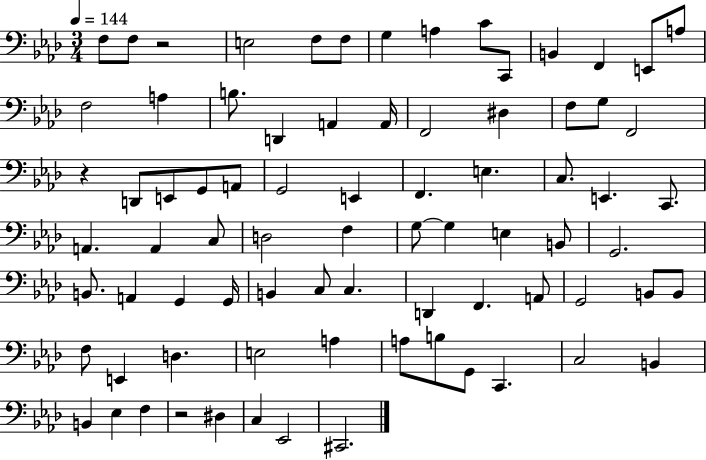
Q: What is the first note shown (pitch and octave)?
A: F3